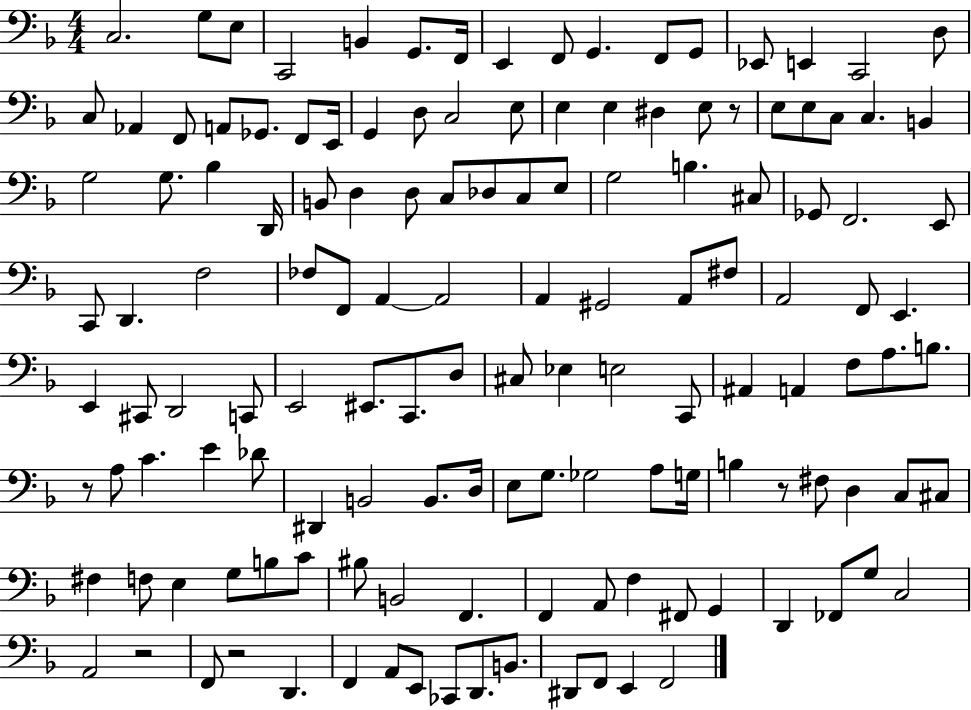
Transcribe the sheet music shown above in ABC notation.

X:1
T:
M:4/4
L:1/8
K:F clef=bass
C,6 G, E, | C,,4 =B,,2 G,,3/2 F,,/2 | E,,2 F,, G,,3 F,, G,, | _E,, =E,,2 C,,4 D, |
C, _A,,2 F,, =A,, _G,,3/2 F,, E,,/2 | G,,2 D, C,4 E, | E,2 E,2 ^D,2 E, z | E, E, C, C,3 =B,,2 |
G,4 G,3/2 B,2 D,,/2 | =B,, D,2 D, C, _D, C, E, | G,4 =B,3 ^C, | _G,, F,,6 E,, |
C,, D,,3 F,4 | _F, =F,, A,,2- A,,4 | A,,2 ^G,,4 A,, ^F, | A,,4 F,, E,,3 |
E,,2 ^C,, D,,4 =C,, | E,,4 ^E,,3/2 C,,3/2 D, | ^C, _E,2 =E,4 =C,, | ^A,,2 =A,,2 F, =A,3/2 =B,3/2 |
z A, C3 E2 _D | ^D,,2 =B,,4 =B,,3/2 =D,/2 | E, G,3/2 _G,4 A, =G,/2 | =B,2 z ^F, D,2 C, ^C, |
^F,2 =F, E,2 G, =B, C | ^B, =B,,4 F,,3 | F,,2 A,, F,2 ^F,, G,,2 | D,,2 _F,, G, C,4 |
A,,4 z4 | F,, z4 D,,3 | F,,2 A,, E,, _C,, D,,3/2 =B,,3/2 | ^D,, F,, E,,2 F,,4 |]